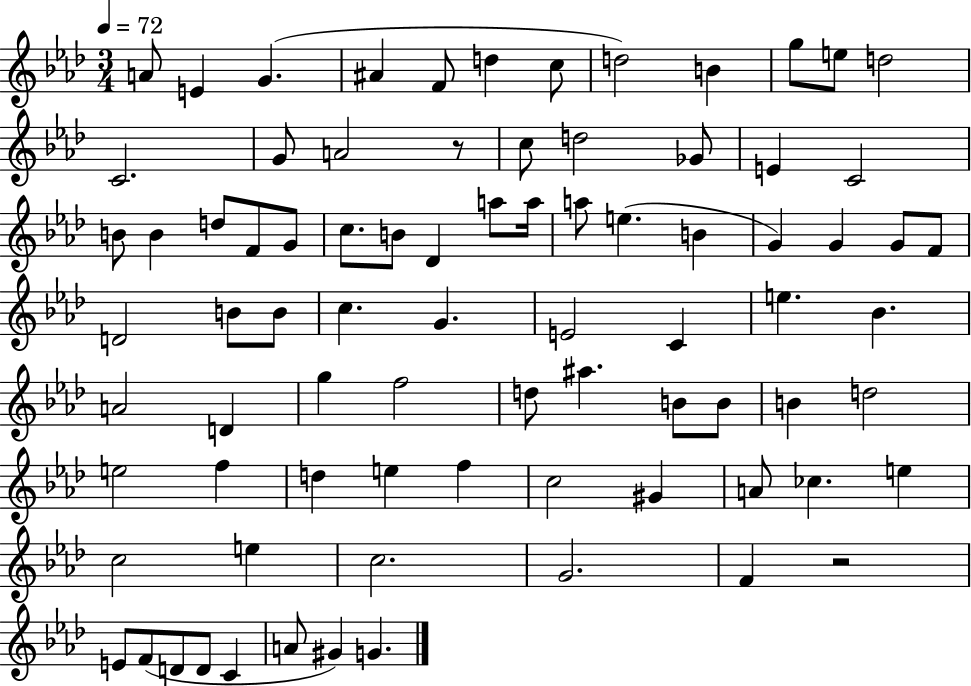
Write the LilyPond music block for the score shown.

{
  \clef treble
  \numericTimeSignature
  \time 3/4
  \key aes \major
  \tempo 4 = 72
  a'8 e'4 g'4.( | ais'4 f'8 d''4 c''8 | d''2) b'4 | g''8 e''8 d''2 | \break c'2. | g'8 a'2 r8 | c''8 d''2 ges'8 | e'4 c'2 | \break b'8 b'4 d''8 f'8 g'8 | c''8. b'8 des'4 a''8 a''16 | a''8 e''4.( b'4 | g'4) g'4 g'8 f'8 | \break d'2 b'8 b'8 | c''4. g'4. | e'2 c'4 | e''4. bes'4. | \break a'2 d'4 | g''4 f''2 | d''8 ais''4. b'8 b'8 | b'4 d''2 | \break e''2 f''4 | d''4 e''4 f''4 | c''2 gis'4 | a'8 ces''4. e''4 | \break c''2 e''4 | c''2. | g'2. | f'4 r2 | \break e'8 f'8( d'8 d'8 c'4 | a'8 gis'4) g'4. | \bar "|."
}